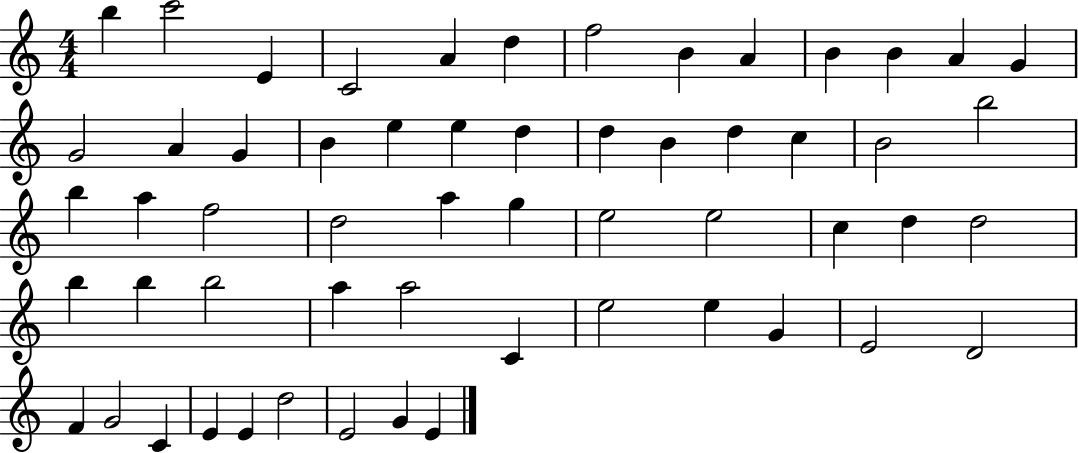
X:1
T:
M:4/4
L:1/8
K:C
b2 c'4 E2 | C4 A2 d2 | f4 B2 A2 | B2 B2 A2 G2 |
G4 A2 G2 | B2 e2 e2 d2 | d2 B2 d2 c2 | B4 b4 |
b2 a2 f4 | d4 a2 g2 | e4 e4 | c2 d2 d4 |
b2 b2 b4 | a2 a4 C2 | e4 e2 G2 | E4 D4 |
F2 G4 C2 | E2 E2 d4 | E4 G2 E2 |]